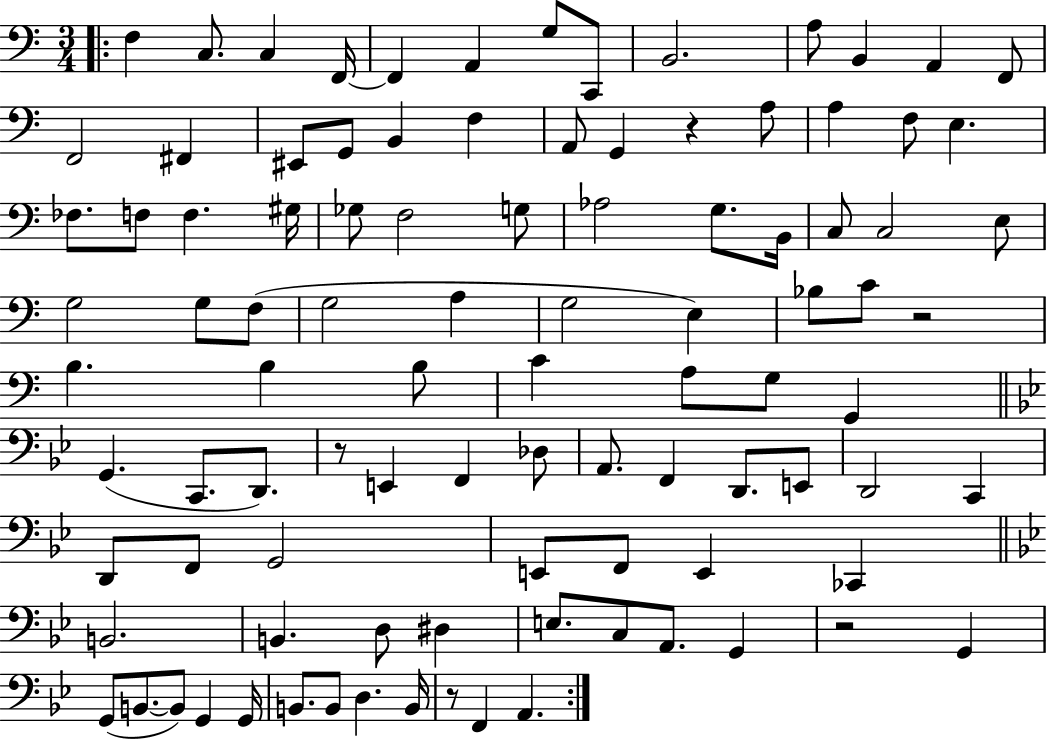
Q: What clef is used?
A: bass